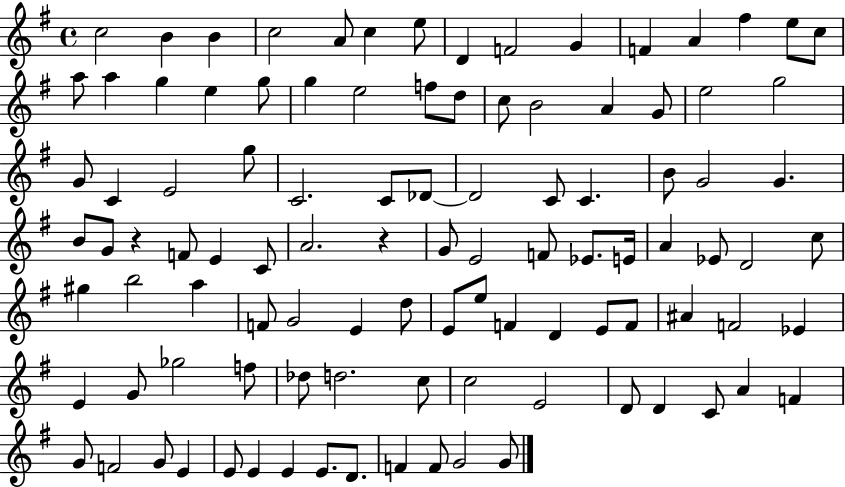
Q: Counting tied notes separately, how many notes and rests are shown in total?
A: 103